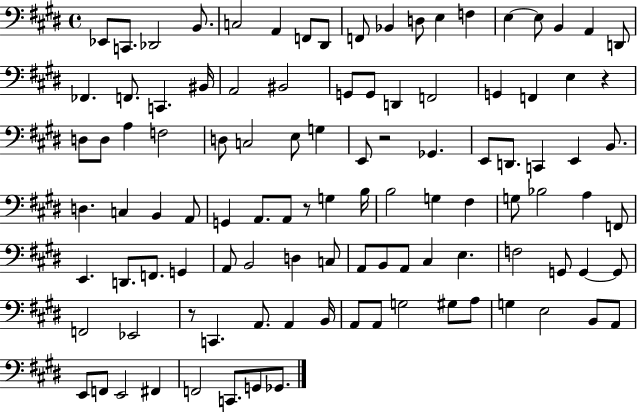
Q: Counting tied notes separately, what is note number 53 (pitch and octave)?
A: A2